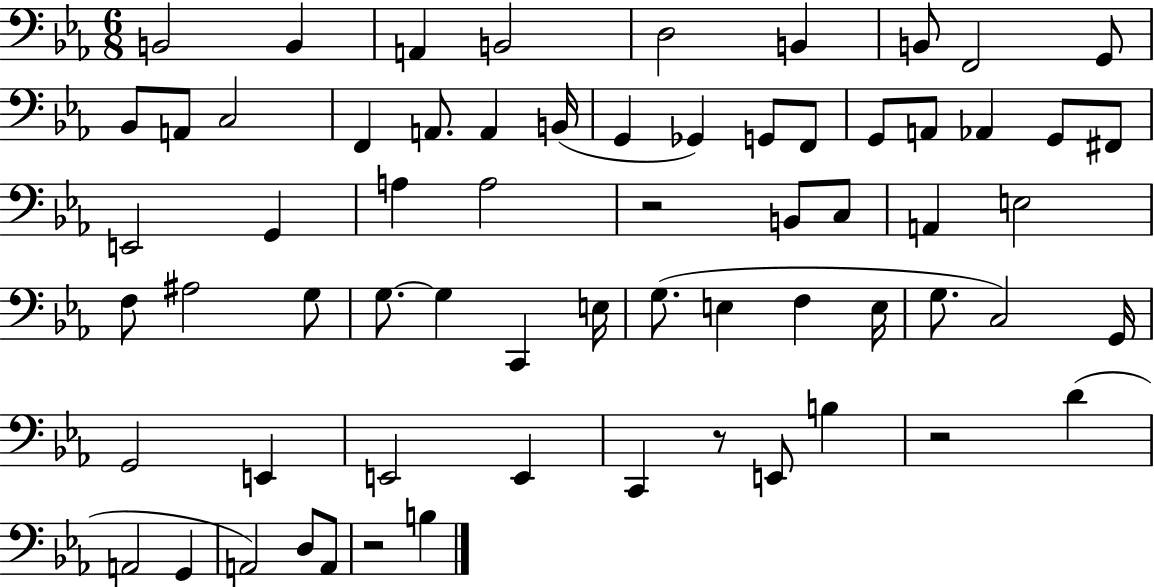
X:1
T:
M:6/8
L:1/8
K:Eb clef=bass
=B,,4 =B,,2 | =A,,2 =B,,4 | D,4 =B,,2 | =B,, F,,4 G,, |
B,, =A,, C,4 | F,,2 =A,,3/2 =A,,2 (=B,,/2 | G,,2 _G,,2) =G,, F,, | G,, =A,, _A,,2 G,, ^F,, |
=E,,4 G,,2 | =A,2 =A,4 | z4 =B,, C, | =A,,2 =E,4 |
F, ^A,4 G, | G,3/2- G,2 C,,2 =E,/2 | (G,3/2 =E,2 F,2 =E,/2 | G,3/2 C,4) G,,/2 |
G,,4 =E,,2 | =E,,4 =E,,2 | C,,2 z =E,, =B,2 | z4 (D2 |
=A,,4 G,,2 | =A,,4) D, =A,, | z4 =B,2 |]